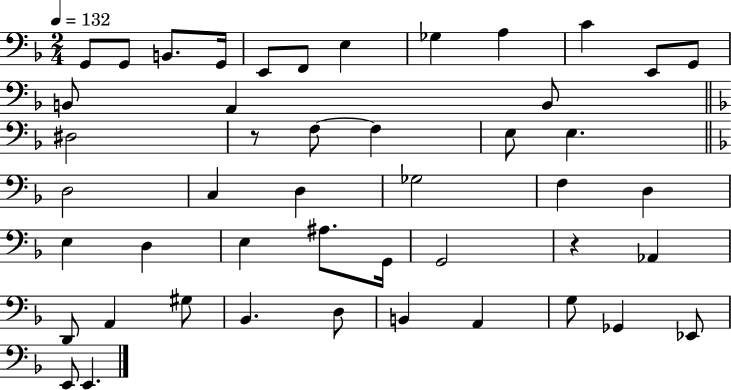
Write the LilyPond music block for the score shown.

{
  \clef bass
  \numericTimeSignature
  \time 2/4
  \key f \major
  \tempo 4 = 132
  g,8 g,8 b,8. g,16 | e,8 f,8 e4 | ges4 a4 | c'4 e,8 g,8 | \break b,8 a,4 b,8 | \bar "||" \break \key d \minor dis2 | r8 f8~ f4 | e8 e4. | \bar "||" \break \key f \major d2 | c4 d4 | ges2 | f4 d4 | \break e4 d4 | e4 ais8. g,16 | g,2 | r4 aes,4 | \break d,8 a,4 gis8 | bes,4. d8 | b,4 a,4 | g8 ges,4 ees,8 | \break e,8 e,4. | \bar "|."
}